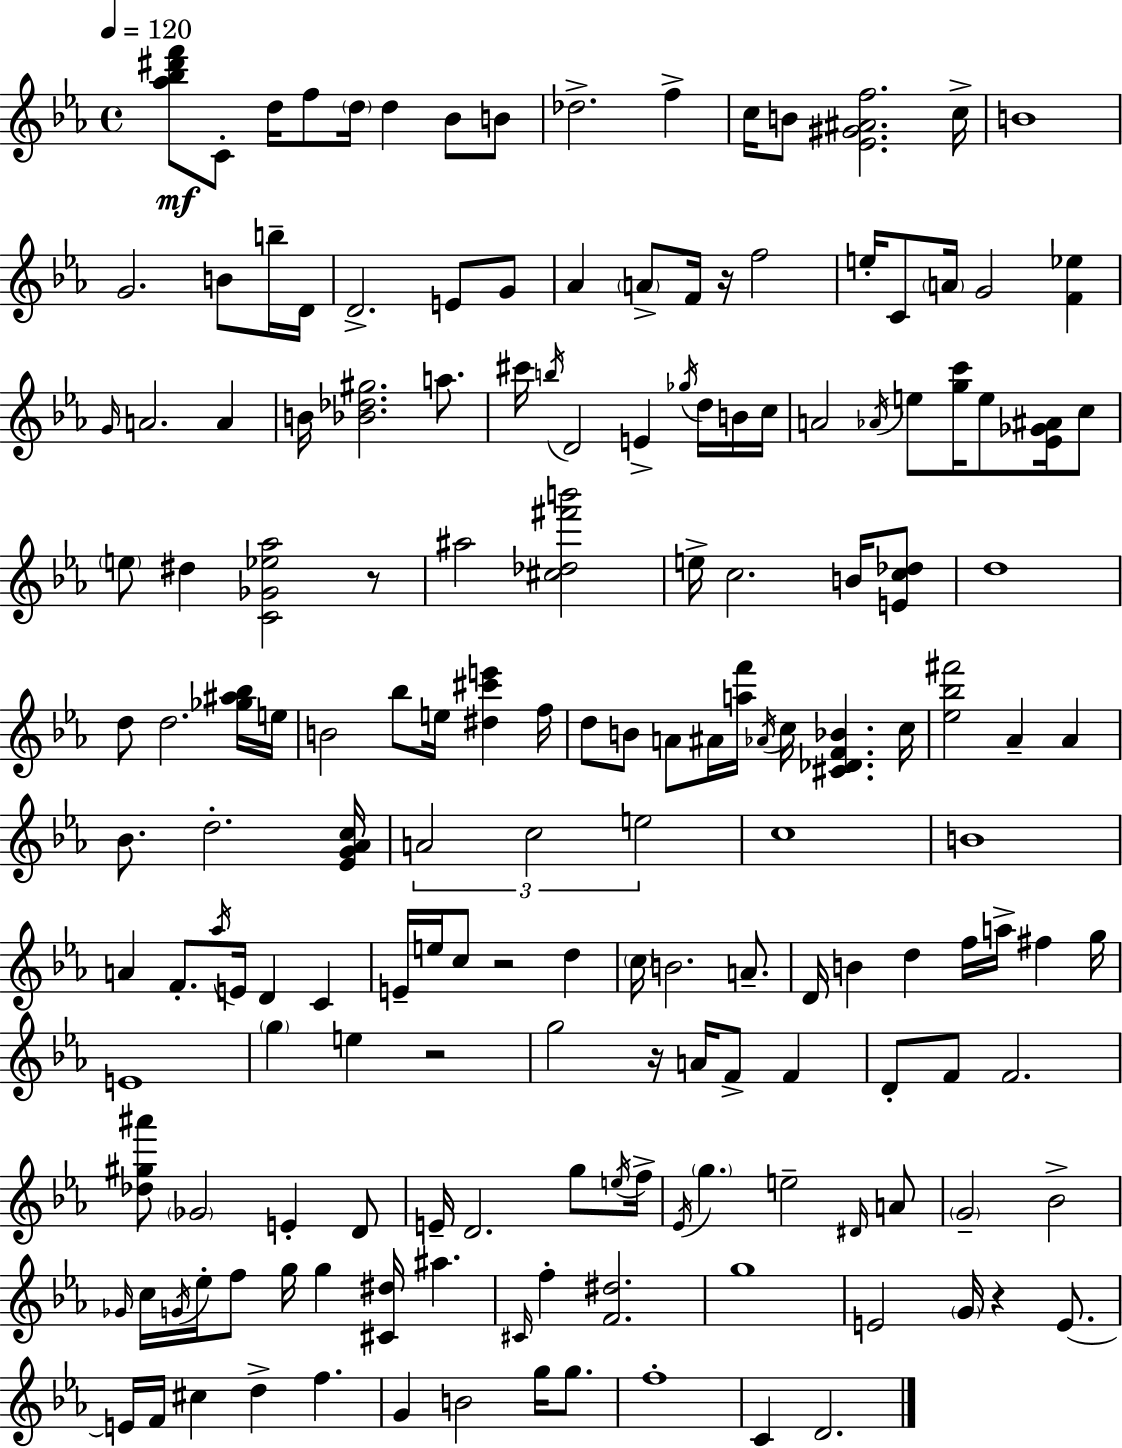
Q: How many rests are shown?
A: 6